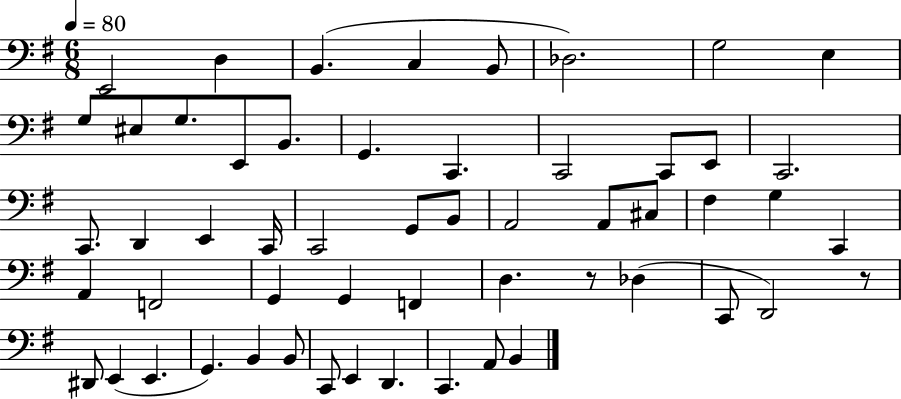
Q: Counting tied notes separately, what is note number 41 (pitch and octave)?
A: D2